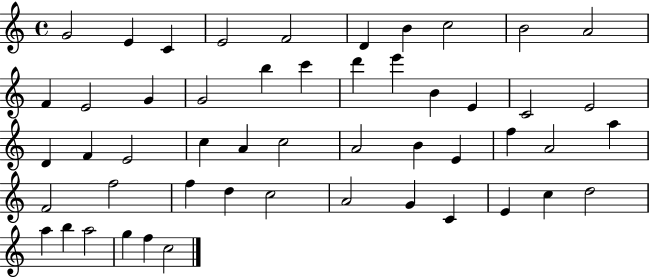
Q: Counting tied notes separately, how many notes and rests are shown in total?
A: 51